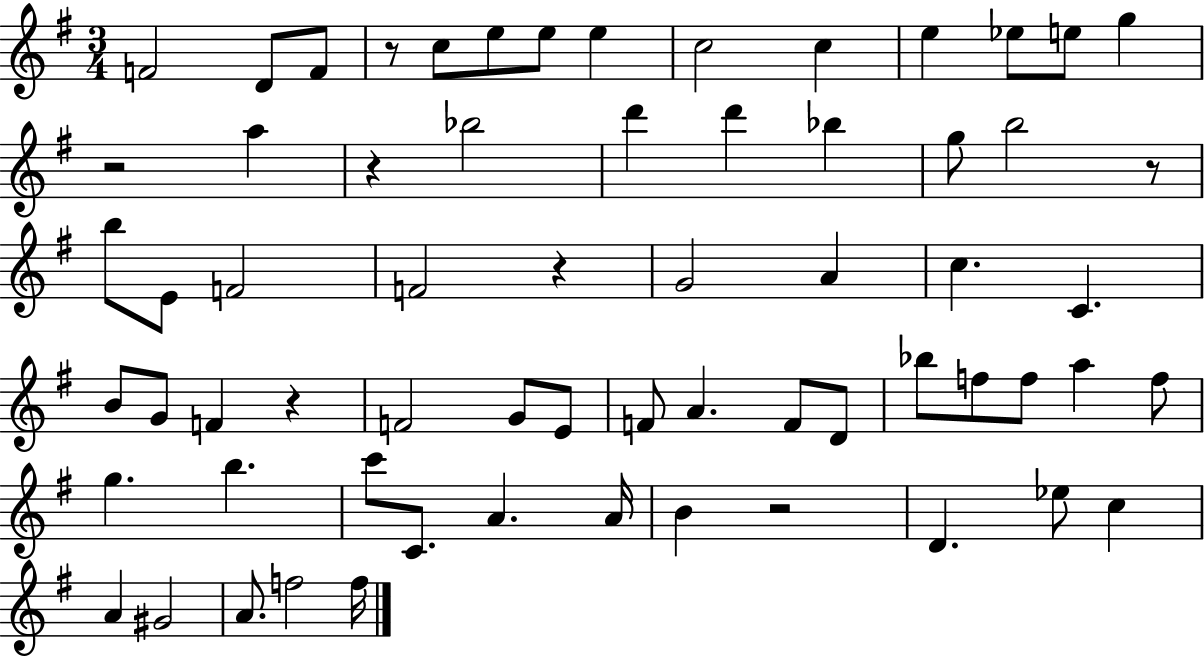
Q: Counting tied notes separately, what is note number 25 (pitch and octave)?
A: G4